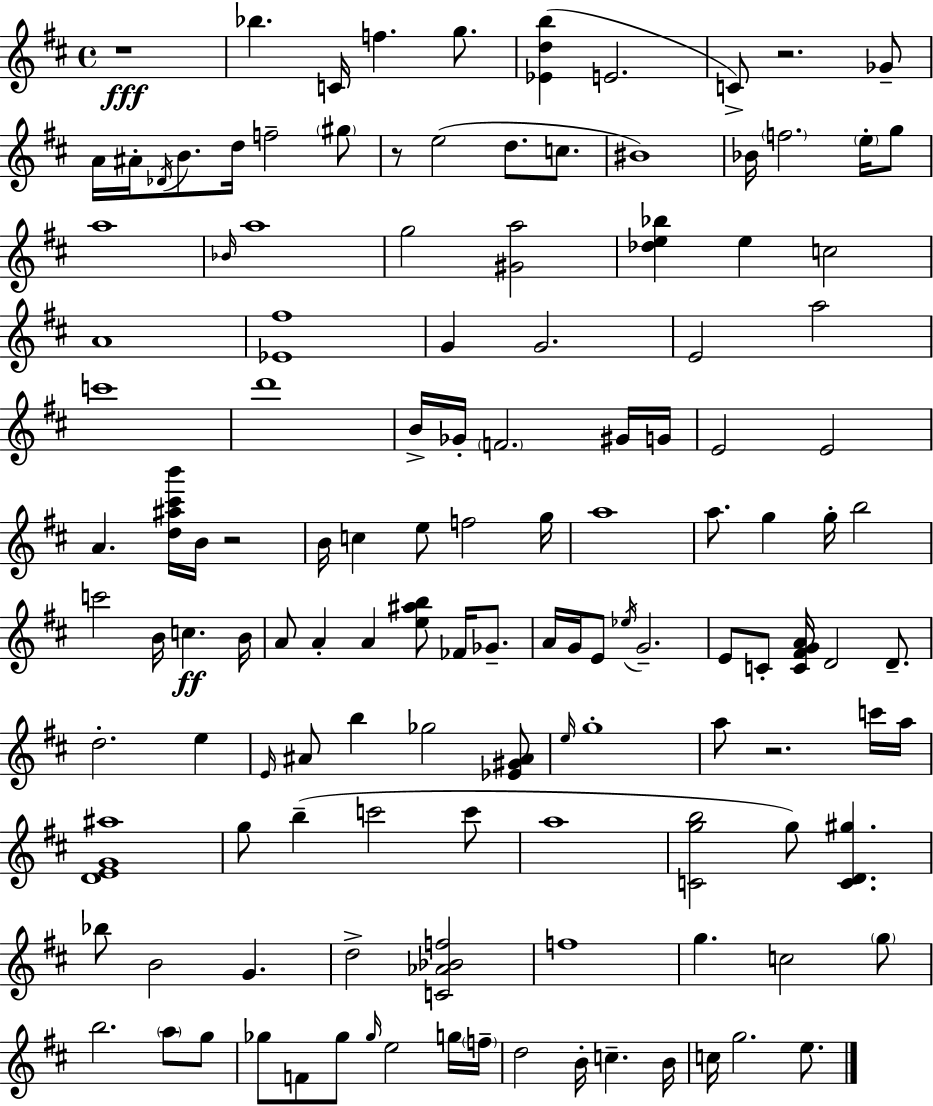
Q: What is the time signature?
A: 4/4